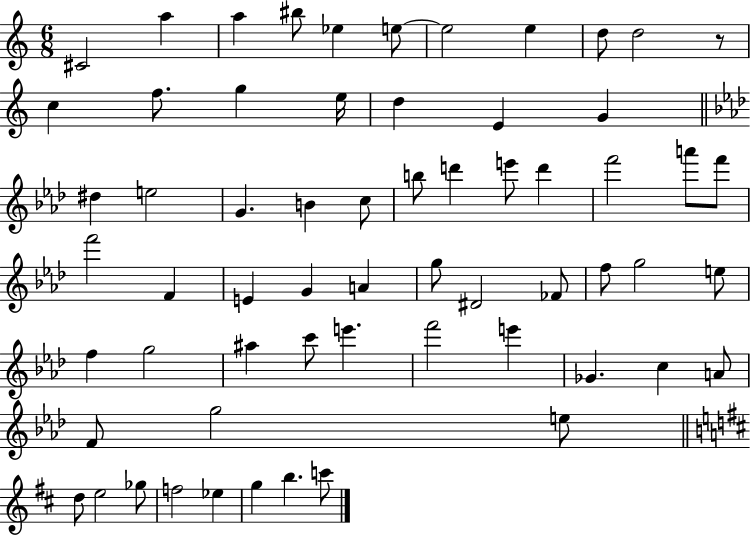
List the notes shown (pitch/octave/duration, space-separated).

C#4/h A5/q A5/q B#5/e Eb5/q E5/e E5/h E5/q D5/e D5/h R/e C5/q F5/e. G5/q E5/s D5/q E4/q G4/q D#5/q E5/h G4/q. B4/q C5/e B5/e D6/q E6/e D6/q F6/h A6/e F6/e F6/h F4/q E4/q G4/q A4/q G5/e D#4/h Fb4/e F5/e G5/h E5/e F5/q G5/h A#5/q C6/e E6/q. F6/h E6/q Gb4/q. C5/q A4/e F4/e G5/h E5/e D5/e E5/h Gb5/e F5/h Eb5/q G5/q B5/q. C6/e